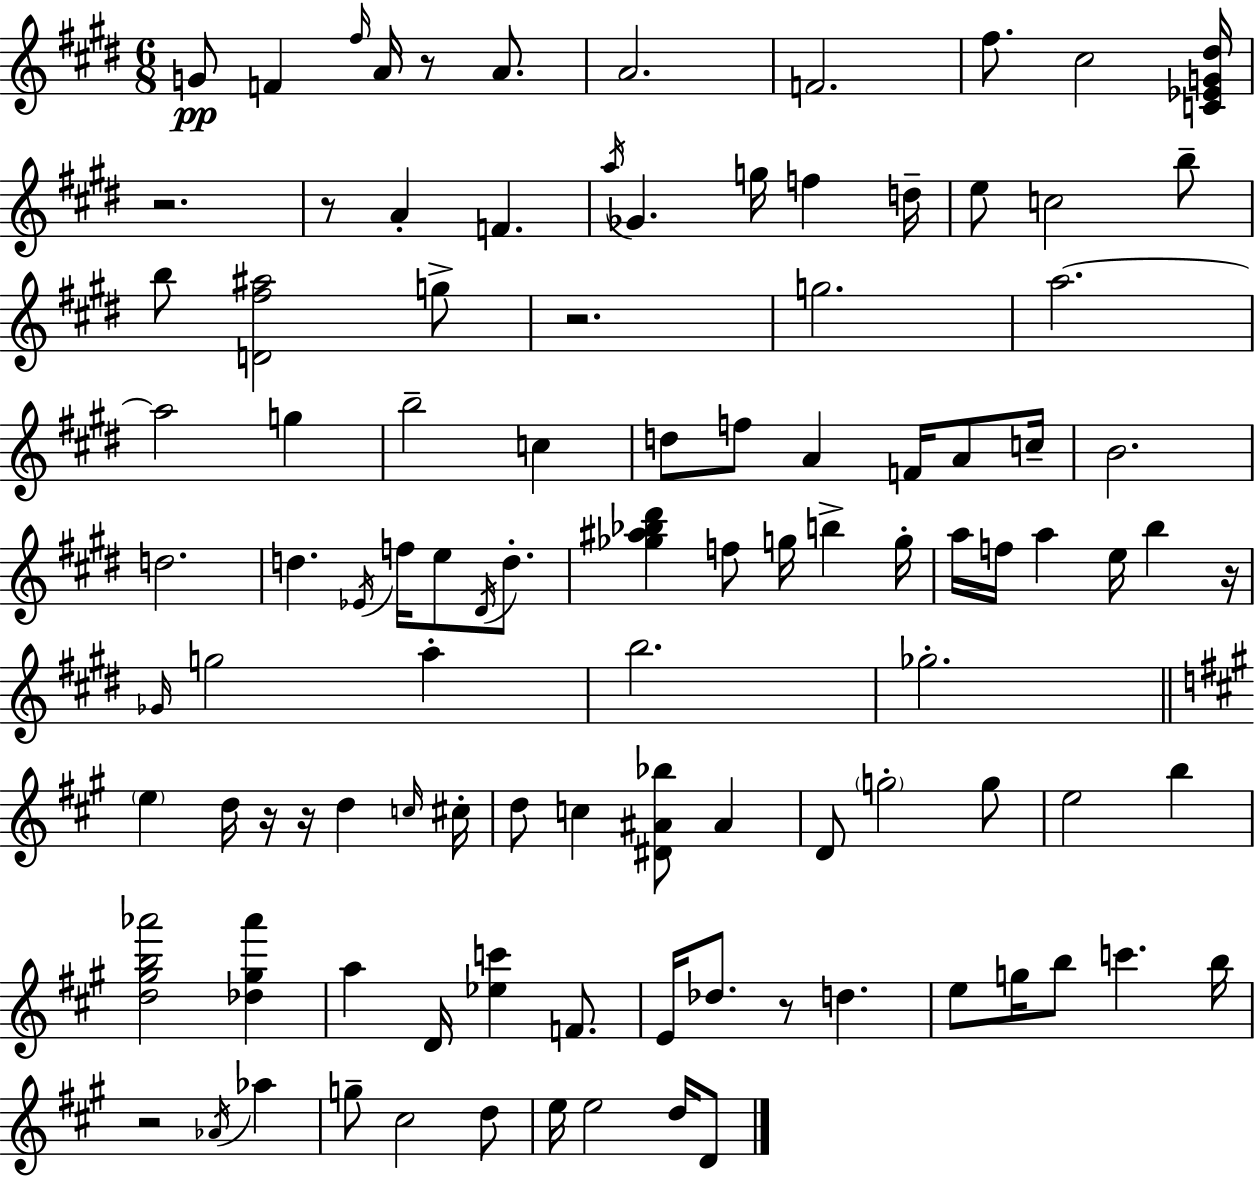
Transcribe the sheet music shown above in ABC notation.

X:1
T:
M:6/8
L:1/8
K:E
!pp!=G =F2 {^f/2} A/2 z A3/2 | A6 | =F6 | f3/2 c4 [=C_E=Gd]/2 |
z6 | z .A2 =F3 | {/a/2} _G3 =g/2 =f2 !tenuto!=d/2 | e =c4 !tenuto!b |
b [=Df^a]4 !accent!=g | z6 | =g6 | a6- |
a4 =g2 | !tenuto!b4 =c2 | =d =f A2 =F/2 A !tenuto!=c/2 | B6 |
=d6 | =d3 {/_E/2} =f/2 =e {/^D/2} .=d3/2 | [_g^a_bd']2 =f =g/2 !accent!=b2 .=g/2 | a/2 =f/2 a2 e/2 b2 z/2 |
{_G/2} =g4 .a2 | b6 | ._g6 ||
K:A
e2 d/2 z/2 z/2 d2 {=c/2} .^c/2 | d =c2 [^D^A_b] ^A2 | D .=g4 =g | e4 b2 |
[dgb_a']4 [_dg_a']2 | a2 D/2 [_e=c']2 =F3/2 | E/2 _d3/2 z =d3 | e =g/2 b =c'3 b/2 |
z4 {/_A/2} _a2 | !tenuto!=g c4 d | e/2 e4 d/2 D |]